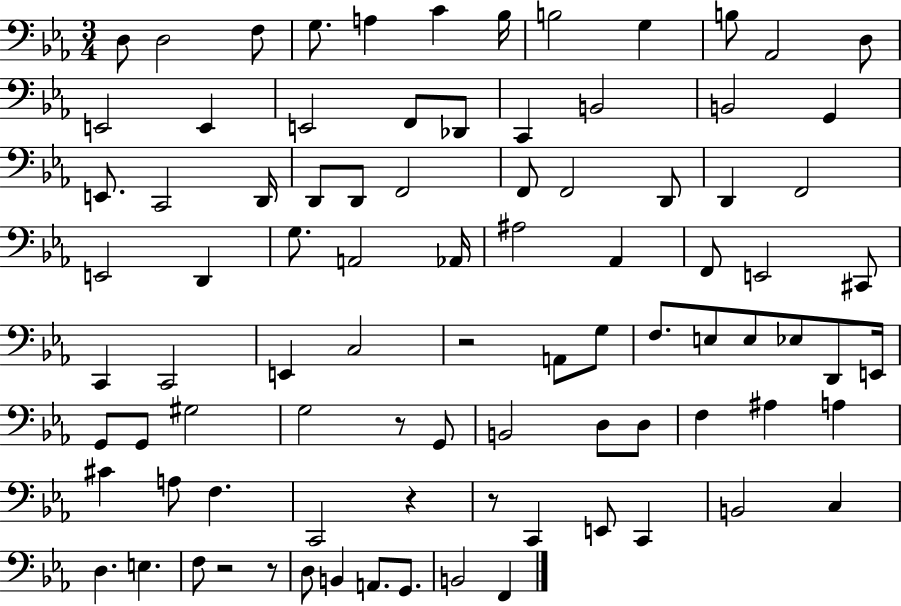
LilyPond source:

{
  \clef bass
  \numericTimeSignature
  \time 3/4
  \key ees \major
  d8 d2 f8 | g8. a4 c'4 bes16 | b2 g4 | b8 aes,2 d8 | \break e,2 e,4 | e,2 f,8 des,8 | c,4 b,2 | b,2 g,4 | \break e,8. c,2 d,16 | d,8 d,8 f,2 | f,8 f,2 d,8 | d,4 f,2 | \break e,2 d,4 | g8. a,2 aes,16 | ais2 aes,4 | f,8 e,2 cis,8 | \break c,4 c,2 | e,4 c2 | r2 a,8 g8 | f8. e8 e8 ees8 d,8 e,16 | \break g,8 g,8 gis2 | g2 r8 g,8 | b,2 d8 d8 | f4 ais4 a4 | \break cis'4 a8 f4. | c,2 r4 | r8 c,4 e,8 c,4 | b,2 c4 | \break d4. e4. | f8 r2 r8 | d8 b,4 a,8. g,8. | b,2 f,4 | \break \bar "|."
}